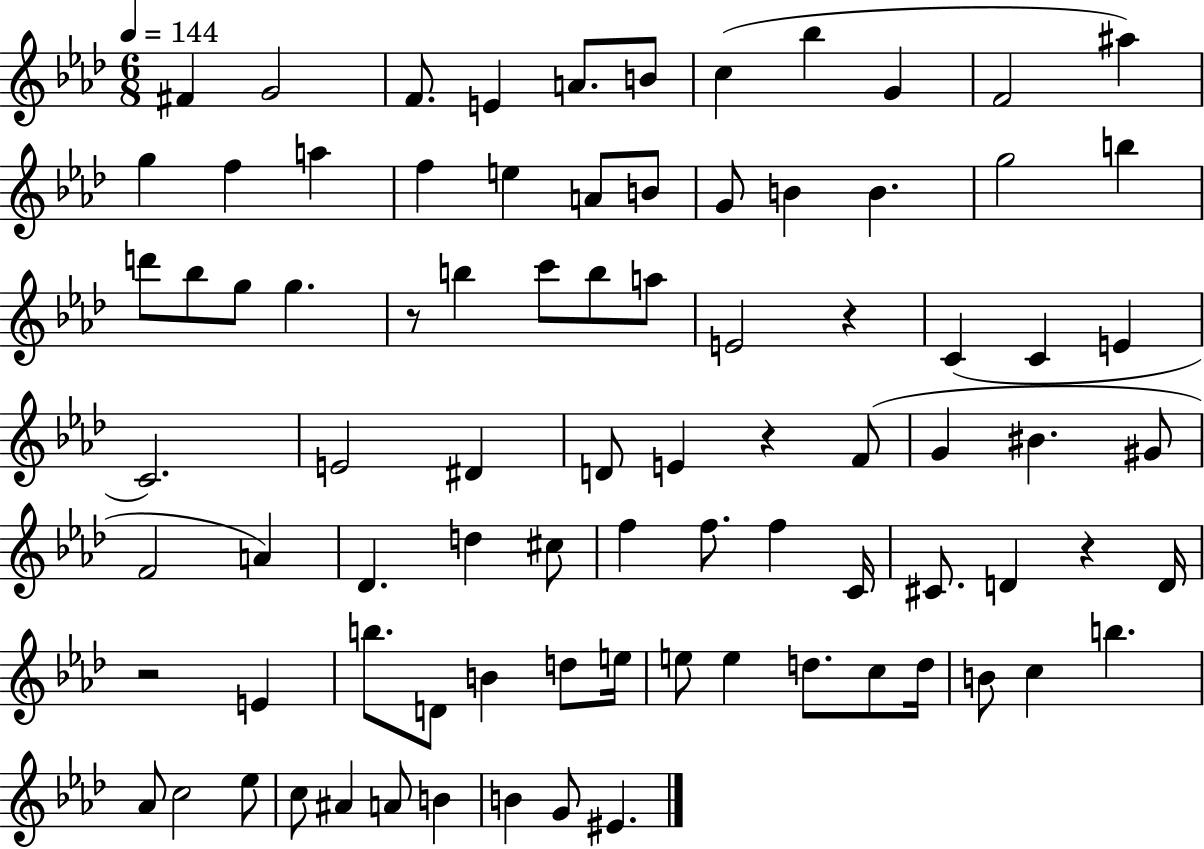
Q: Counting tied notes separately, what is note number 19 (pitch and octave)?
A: G4